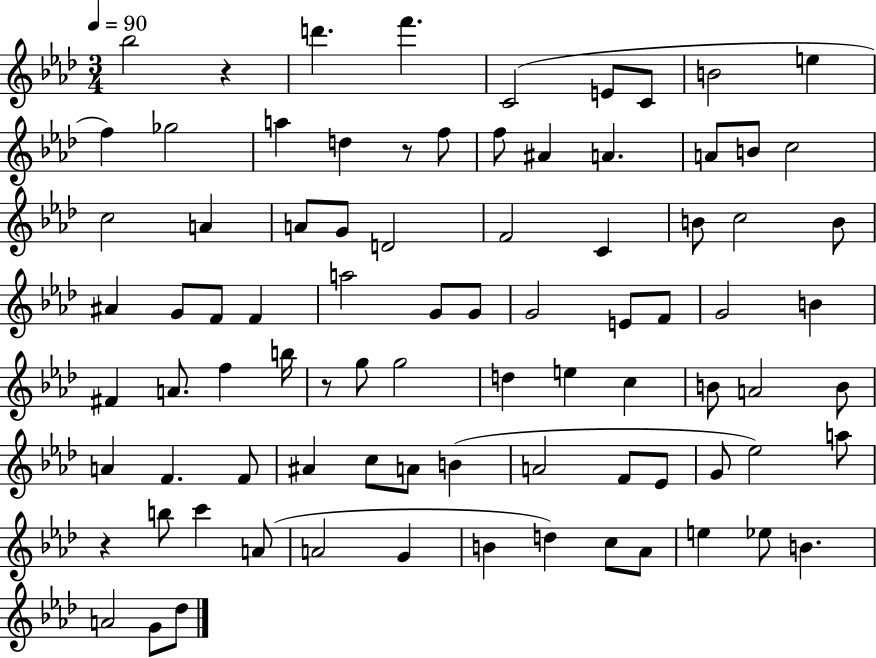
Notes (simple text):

Bb5/h R/q D6/q. F6/q. C4/h E4/e C4/e B4/h E5/q F5/q Gb5/h A5/q D5/q R/e F5/e F5/e A#4/q A4/q. A4/e B4/e C5/h C5/h A4/q A4/e G4/e D4/h F4/h C4/q B4/e C5/h B4/e A#4/q G4/e F4/e F4/q A5/h G4/e G4/e G4/h E4/e F4/e G4/h B4/q F#4/q A4/e. F5/q B5/s R/e G5/e G5/h D5/q E5/q C5/q B4/e A4/h B4/e A4/q F4/q. F4/e A#4/q C5/e A4/e B4/q A4/h F4/e Eb4/e G4/e Eb5/h A5/e R/q B5/e C6/q A4/e A4/h G4/q B4/q D5/q C5/e Ab4/e E5/q Eb5/e B4/q. A4/h G4/e Db5/e